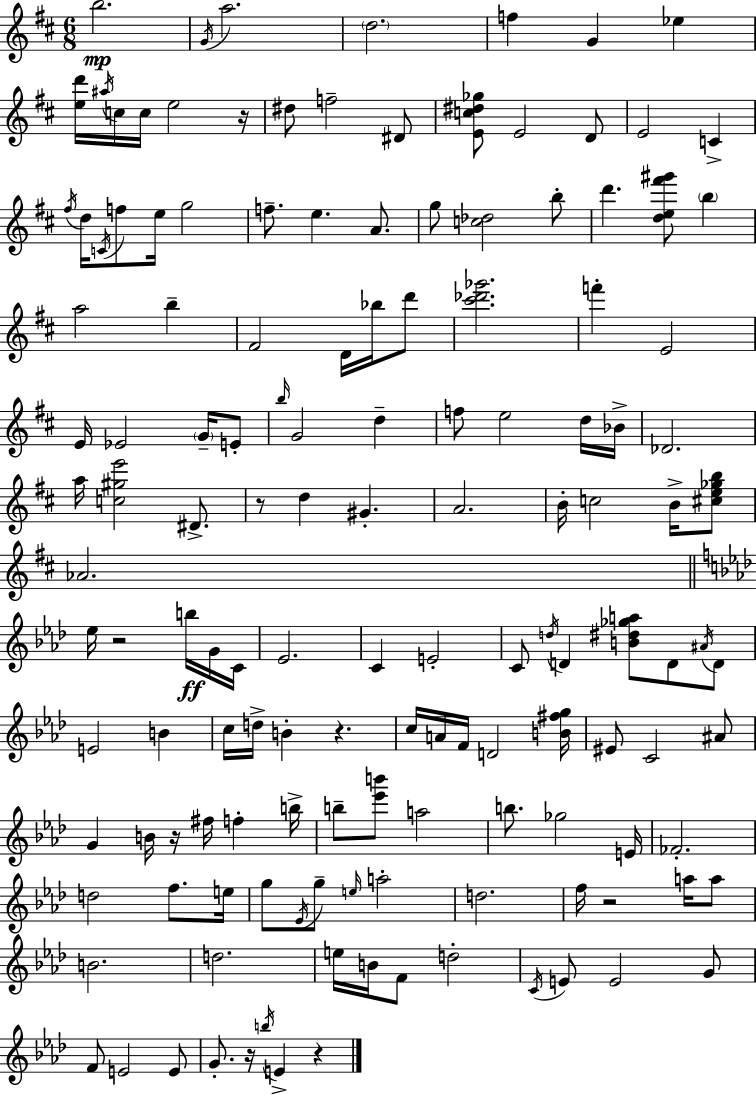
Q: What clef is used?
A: treble